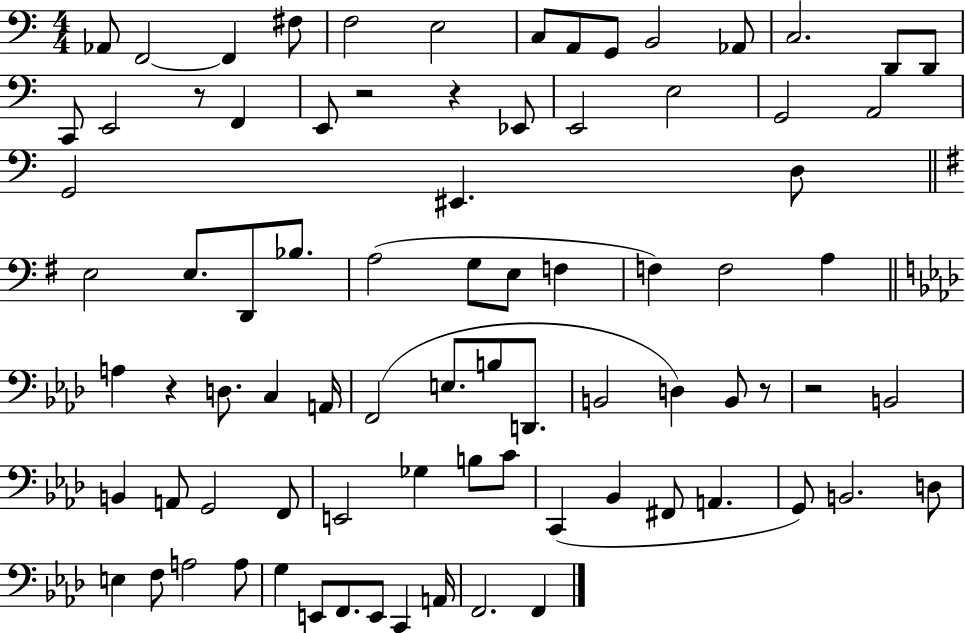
Ab2/e F2/h F2/q F#3/e F3/h E3/h C3/e A2/e G2/e B2/h Ab2/e C3/h. D2/e D2/e C2/e E2/h R/e F2/q E2/e R/h R/q Eb2/e E2/h E3/h G2/h A2/h G2/h E#2/q. D3/e E3/h E3/e. D2/e Bb3/e. A3/h G3/e E3/e F3/q F3/q F3/h A3/q A3/q R/q D3/e. C3/q A2/s F2/h E3/e. B3/e D2/e. B2/h D3/q B2/e R/e R/h B2/h B2/q A2/e G2/h F2/e E2/h Gb3/q B3/e C4/e C2/q Bb2/q F#2/e A2/q. G2/e B2/h. D3/e E3/q F3/e A3/h A3/e G3/q E2/e F2/e. E2/e C2/q A2/s F2/h. F2/q